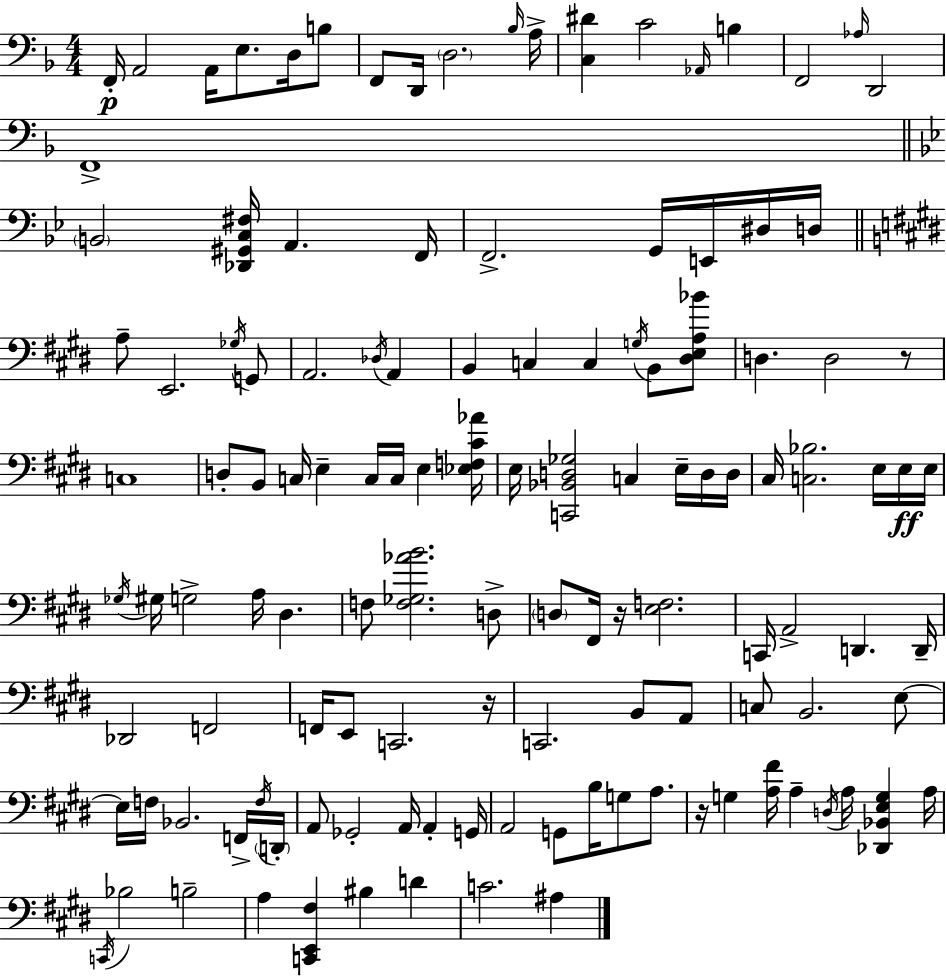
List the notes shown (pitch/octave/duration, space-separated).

F2/s A2/h A2/s E3/e. D3/s B3/e F2/e D2/s D3/h. {Bb3/s} A3/s [C3,D#4]/q C4/h {Ab2/s} B3/q F2/h {Ab3/s} D2/h F2/w B2/h [Db2,G#2,C3,F#3]/s A2/q. F2/s F2/h. G2/s E2/s D#3/s D3/s A3/e E2/h. {Gb3/s} G2/e A2/h. {Db3/s} A2/q B2/q C3/q C3/q {G3/s} B2/e [D#3,E3,A3,Bb4]/e D3/q. D3/h R/e C3/w D3/e B2/e C3/s E3/q C3/s C3/s E3/q [Eb3,F3,C#4,Ab4]/s E3/s [C2,Bb2,D3,Gb3]/h C3/q E3/s D3/s D3/s C#3/s [C3,Bb3]/h. E3/s E3/s E3/s {Gb3/s} G#3/s G3/h A3/s D#3/q. F3/e [F3,Gb3,Ab4,B4]/h. D3/e D3/e F#2/s R/s [E3,F3]/h. C2/s A2/h D2/q. D2/s Db2/h F2/h F2/s E2/e C2/h. R/s C2/h. B2/e A2/e C3/e B2/h. E3/e E3/s F3/s Bb2/h. F2/s {F3/s} D2/s A2/e Gb2/h A2/s A2/q G2/s A2/h G2/e B3/s G3/e A3/e. R/s G3/q [A3,F#4]/s A3/q {D3/s} A3/s [Db2,Bb2,E3,G3]/q A3/s {C2/s} Bb3/h B3/h A3/q [C2,E2,F#3]/q B#3/q D4/q C4/h. A#3/q